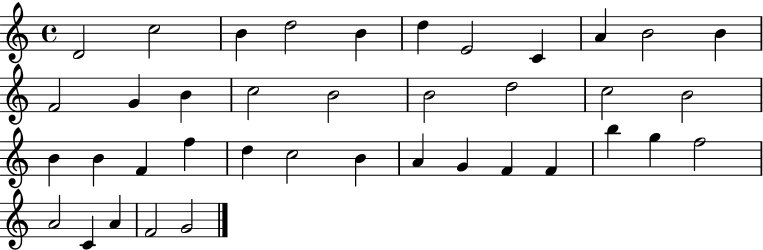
X:1
T:
M:C
L:1/8
K:C
D4 c4 | B2 d4 B2 | d2 E4 C2 | A2 B4 B2 |
F4 G2 B2 | c4 B4 | B4 d4 | c4 B4 |
B2 B2 F2 f2 | d2 c4 B2 | A2 G2 F2 F2 | b2 g2 f4 |
A4 C2 A2 | F4 G4 |]